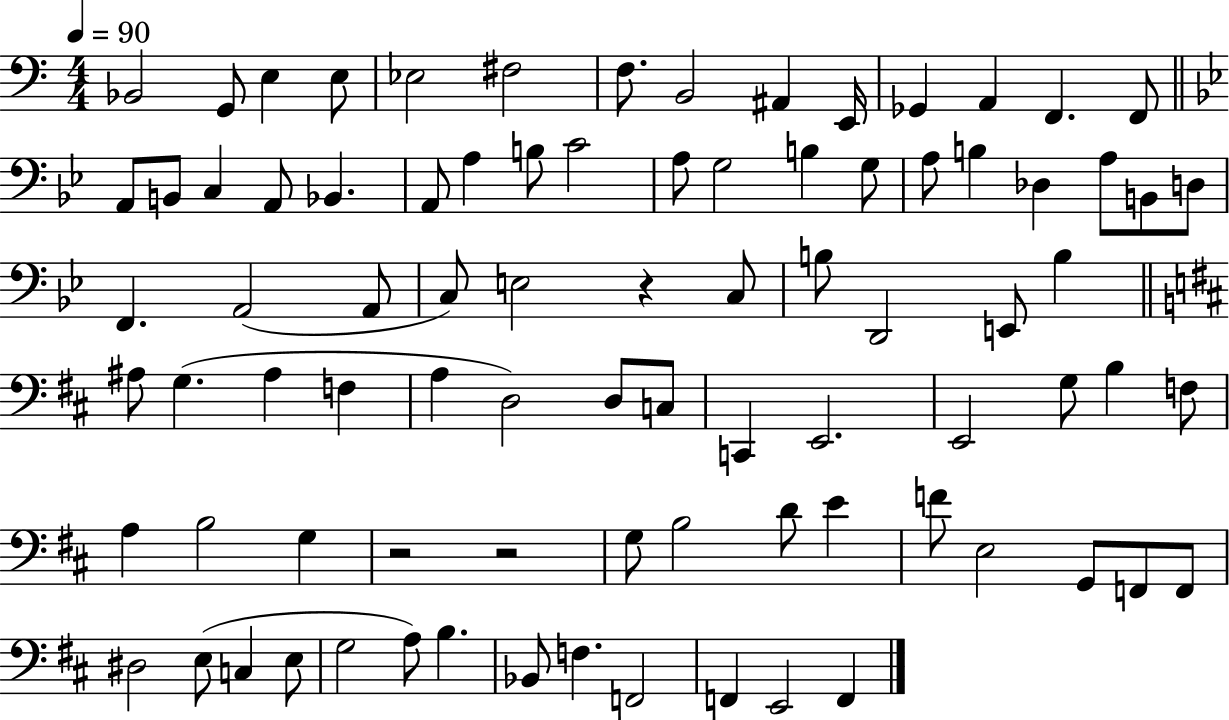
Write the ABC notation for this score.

X:1
T:
M:4/4
L:1/8
Q:1/4=90
K:C clef=bass
_B,,4 G,, E,2 E, | _E,4 ^F,4 | F,3/2 B,,4 ^A,,2 E,,/2 | _G,,2 A,,2 F,,3 F,, ||
K:Bb clef=bass
A,, =B,, C,2 A,, _B,,3 | A,, A,2 =B, C4 | A, G,4 =B,2 G, | A, =B,2 _D,2 A, =B,, =D, |
F,,3 (A,,4 A,, | C,) =E,4 z2 C, | =B, D,,4 =E,, =B,2 ||
K:D clef=bass
^A, (G,3 ^A,2 =F,2 | A,2 D,4) D, =C, | =C,,2 E,,6 | E,,4 G, B,2 =F, |
A,2 B,4 G,2 | z4 z4 | G, B,4 D E2 | =F E,4 G,, =F,, =F,, |
^D,4 (E, =C,2 E, | G,4 A,) B,3 | _B,, =F,3 =F,,4 | =F,,2 E,,4 =F,,2 |]